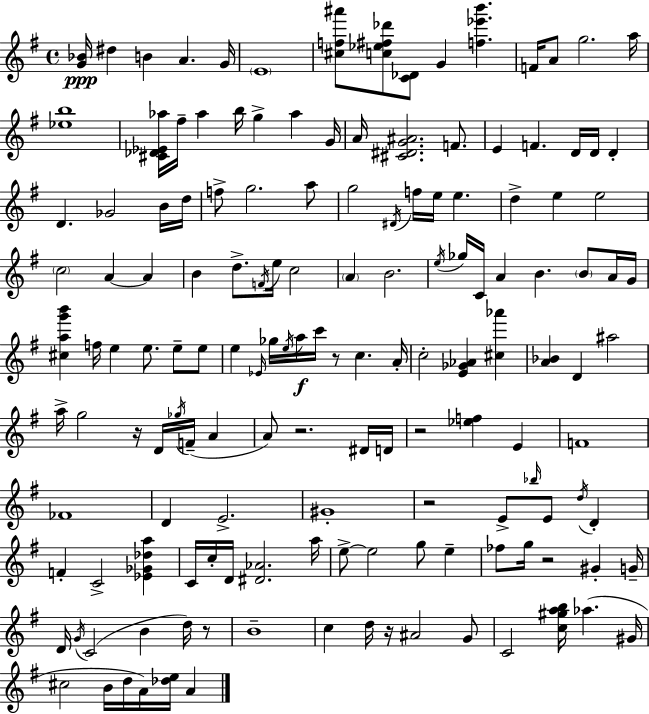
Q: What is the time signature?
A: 4/4